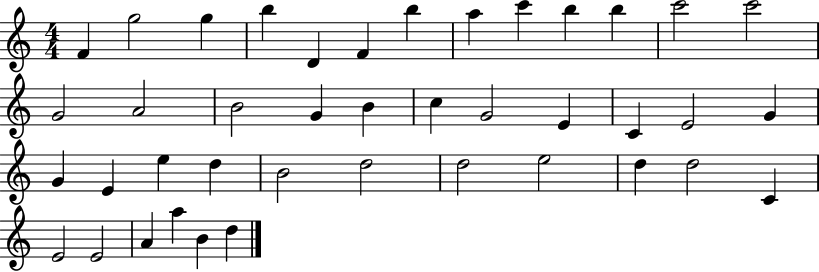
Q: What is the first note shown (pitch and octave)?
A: F4